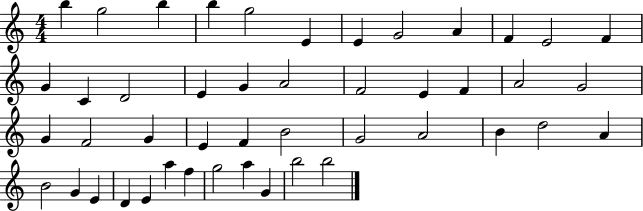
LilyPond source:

{
  \clef treble
  \numericTimeSignature
  \time 4/4
  \key c \major
  b''4 g''2 b''4 | b''4 g''2 e'4 | e'4 g'2 a'4 | f'4 e'2 f'4 | \break g'4 c'4 d'2 | e'4 g'4 a'2 | f'2 e'4 f'4 | a'2 g'2 | \break g'4 f'2 g'4 | e'4 f'4 b'2 | g'2 a'2 | b'4 d''2 a'4 | \break b'2 g'4 e'4 | d'4 e'4 a''4 f''4 | g''2 a''4 g'4 | b''2 b''2 | \break \bar "|."
}